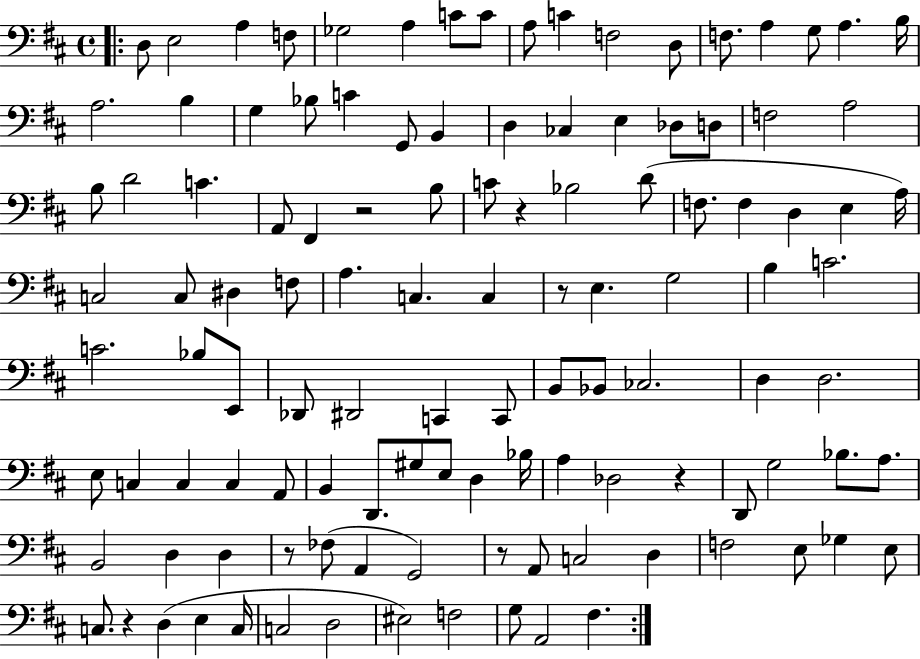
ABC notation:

X:1
T:
M:C
L:1/8
K:D clef=bass
|: D, E,4 A,2 =F, | _G,4 A,2 =C =C | A, =C2 =F,4 D, | =F,3/2 A,2 G, A,3 B,/2 |
A,6 B,2 | G,2 _B, =C2 G,, =B,,2 | D,2 _C,2 E,2 _D, =D, | =F,4 A,4 |
B, D4 =C3 | A,, F,,2 z4 B, | =C z2 _B,4 (D | =F,3/2 =F,2 D,2 E,2 A,/2) |
=C,4 =C, ^D,2 =F, | A,3 =C,3 =C,2 | z E,3 G,4 | B,2 =C6 |
=C6 _B, E,, | _D,, ^D,,4 =C,,2 =C,, | B,, _B,, _C,6 | D,2 D,6 |
E, =C,2 =C,2 =C,2 A,, | B,,2 D,,3/2 ^G, E, D,2 _B,/2 | A,2 _D,4 z2 | D,, G,4 _B,3/2 A,3/2 |
B,,4 D,2 D,2 | z (_F, A,,2 G,,4) | z A,, =C,4 D,2 | =F,4 E, _G,2 E, |
=C,3/2 z2 (D,2 E,2 =C,/2 | =C,4 D,4 | ^E,4) =F,4 | G, A,,4 F,3 :|